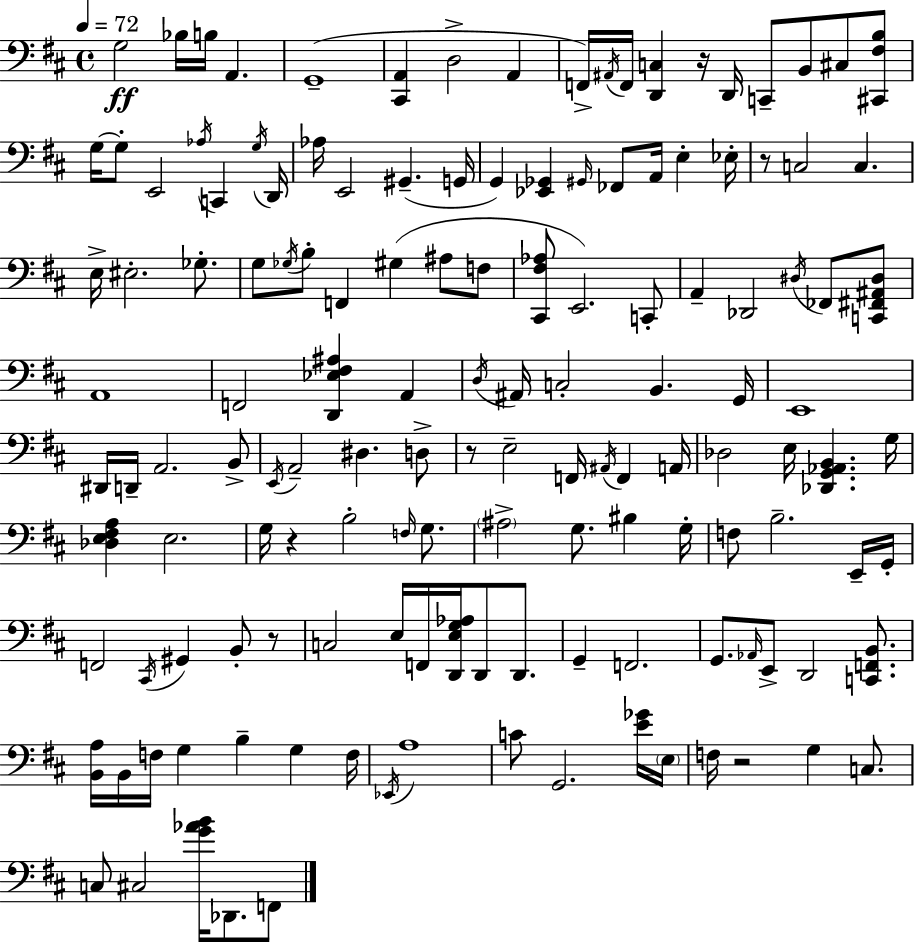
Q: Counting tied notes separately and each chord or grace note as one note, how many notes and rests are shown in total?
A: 140